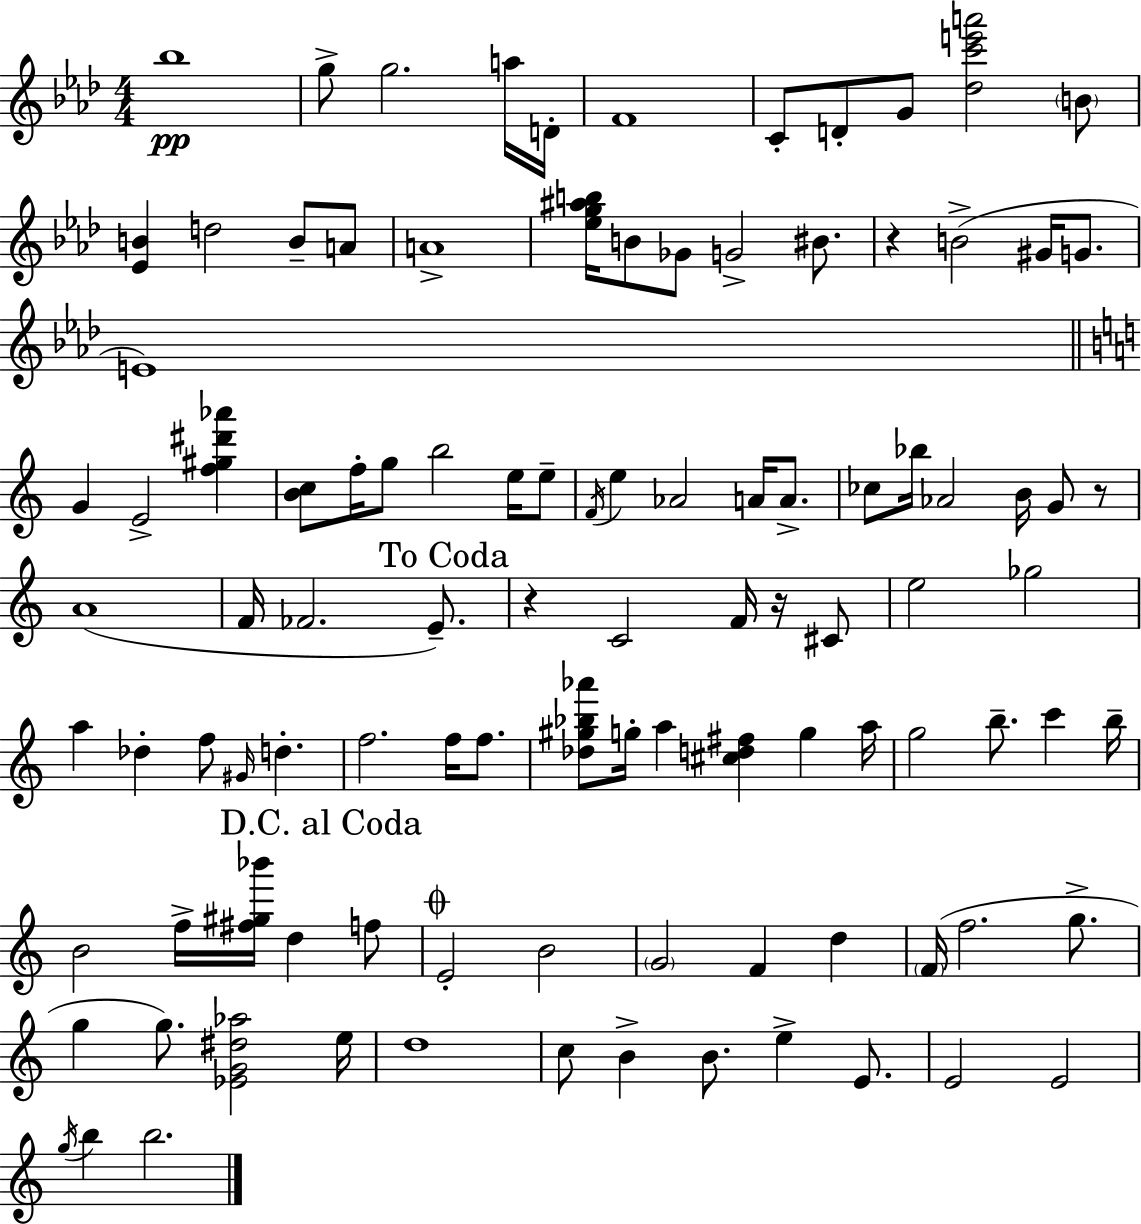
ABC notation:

X:1
T:
M:4/4
L:1/8
K:Ab
!pp!b8 | !accent!g g6 =a/2 .=D/2 | F8 | .C .=D G [_dc'=e'=a']4 =B |
[E=B]2 =d4 !tenuto!=B =A | !accent!=A8 | [eg^a=b]/2 =B _G !accent!=G4 ^B3/2 | z2 (!accent!=B4 ^G/2 =G3/2 |
=E8) ||
K:Am
G2 !accent!E4 [f^g^d'_a']2 | [Bc] .f/2 g b4 e/2 !tenuto!e | {/F/2} e2 _A4 =A/2 !accent!=A3/2 | _c _b/2 _A4 =B/2 G z |
(A8 | F/2 _F6 !tenuto!E3/2) "^To Coda"| z2 C4 F/2 z/2 ^C | e4 _g4 |
a2 ._d2 f {^G/2} .=d3 | f6 f/2 f3/2 | [_d^g_b_a'] .=g/2 =a2 [^c=d^f]2 =g2 =a/2 | g4 !tenuto!b3/2 c'2 !tenuto!b/2 |
B4 !accent!f/2 [^f^g_b']/2 d2 =f "^D.C. al Coda"| !coda!.E4 B4 | G4 F2 d2 | (F/2 f6 !accent!g3/2 |
g2 g3/2) [_EG^d_a]4 =e/2 | d8 | c !accent!B2 B3/2 !accent!e2 E3/2 | E4 E4 |
{/g/2} b2 b6 |]